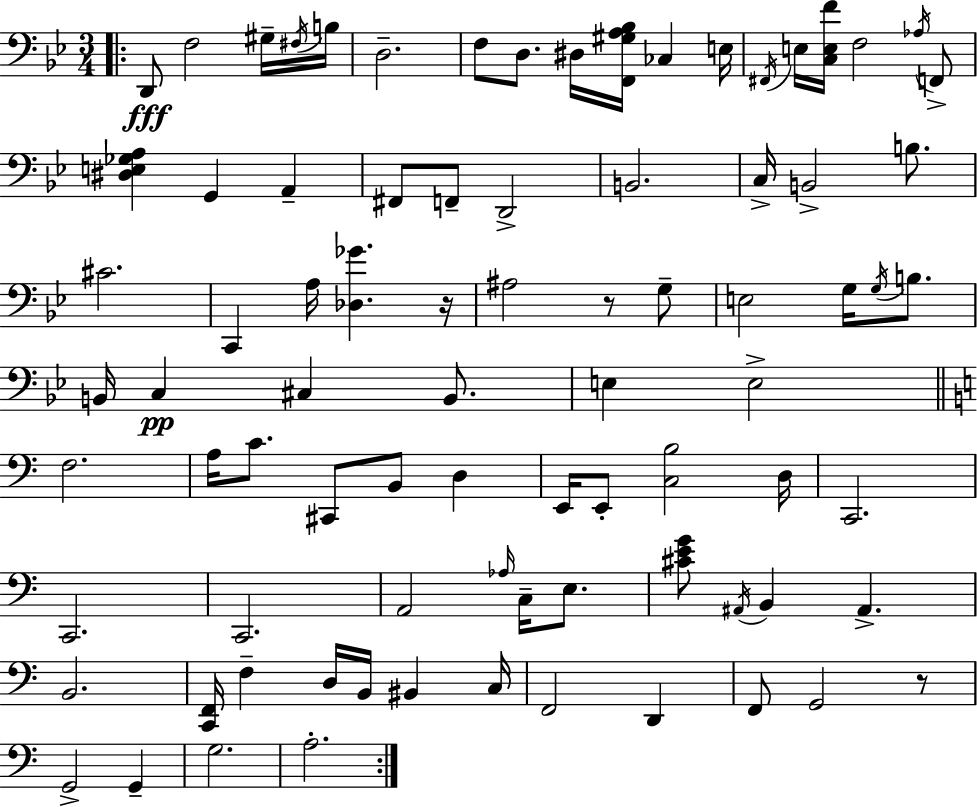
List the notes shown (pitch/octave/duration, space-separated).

D2/e F3/h G#3/s {F#3/s} B3/s D3/h. F3/e D3/e. D#3/s [F2,G#3,A3,Bb3]/s Cb3/q E3/s {F#2/s} E3/s [C3,E3,F4]/s F3/h {Ab3/s} F2/e [D#3,E3,Gb3,A3]/q G2/q A2/q F#2/e F2/e D2/h B2/h. C3/s B2/h B3/e. C#4/h. C2/q A3/s [Db3,Gb4]/q. R/s A#3/h R/e G3/e E3/h G3/s {G3/s} B3/e. B2/s C3/q C#3/q B2/e. E3/q E3/h F3/h. A3/s C4/e. C#2/e B2/e D3/q E2/s E2/e [C3,B3]/h D3/s C2/h. C2/h. C2/h. A2/h {Ab3/s} C3/s E3/e. [C#4,E4,G4]/e {A#2/s} B2/q A#2/q. B2/h. [C2,F2]/s F3/q D3/s B2/s B#2/q C3/s F2/h D2/q F2/e G2/h R/e G2/h G2/q G3/h. A3/h.